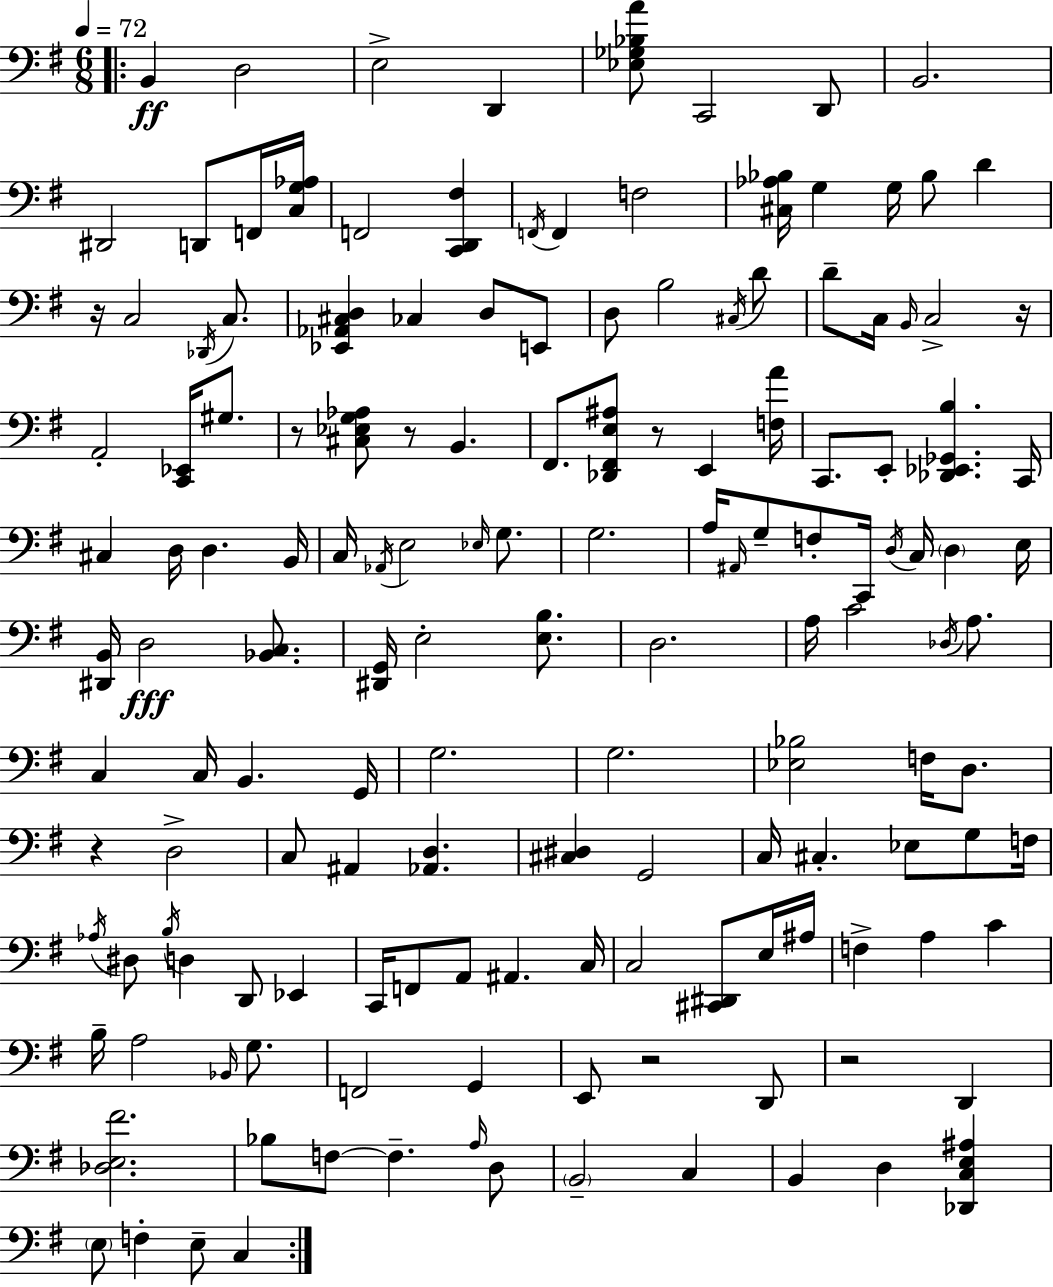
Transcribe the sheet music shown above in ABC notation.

X:1
T:
M:6/8
L:1/8
Q:1/4=72
K:G clef=bass
|: !ff!B,,2 D,4 | !accent!E,4 D,,2 | [_E,_G,_B,A] C,,4 D,, | B,,6 |
^D,,4 =D,, =F,,/2 [C,G,_A,]/2 | =F,,4 [C,,D,,^F,]2 | {/=F,,/2} =F,,2 =F,4 | [^C,_A,_B,]/2 G,2 G,/2 _B, D2 |
z/2 C,4 {/_D,,/2} C,3/2 | [_E,,_A,,^C,D,]2 _C,2 D, =E,, | D, B,4 {/^C,/2} D | !tenuto!D C,/2 {B,,/2} !accent!C,4 z/2 |
.A,,4 [C,,_E,,]/2 ^G,3/2 | z [^C,_E,G,_A,] z B,,3 | F,,3/2 [_D,,F,,E,^A,] z E,,2 [=F,=A]/2 | C,,3/2 .E,, [_D,,_E,,_G,,B,]3 C,,/2 |
^C,2 D,/2 D,3 B,,/2 | C,/2 {/_A,,/2} E,4 {_E,/2} G,3/2 | G,6 | A,/2 {^A,,/2} !tenuto!G, .=F, C,,/2 {/D,/2} C,/2 D,2 E,/2 |
[^D,,B,,]/2 !fff!=D,4 [_B,,C,]3/2 | [^D,,G,,]/2 .E,4 [E,B,]3/2 | D,6 | A,/2 C4 {/_D,/2} A,3/2 |
C,2 C,/2 B,,3 G,,/2 | G,6 | G,6 | [_E,_B,]4 =F,/2 D,3/2 |
z2 !accent!D,4 | C, ^A,,2 [_A,,D,]3 | [^C,^D,]2 G,,4 | C,/2 .^C,3 _E, G, =F,/2 |
{/_A,/2} ^D, {/B,/2} =D,2 =D,, _E,,2 | C,,/2 =F,, A,, ^A,,3 C,/2 | C,4 [^C,,^D,,] E,/2 ^A,/2 | !accent!=F,2 A,2 C2 |
!tenuto!B,/2 A,4 {_B,,/2} G,3/2 | =F,,4 G,,2 | E,, z4 D,, | z4 D,,2 |
[_D,E,F]6 | _B, =F,- !tenuto!=F,3 {A,/2} D, | !tenuto!B,,4 C,2 | B,,2 D,2 [_D,,C,E,^A,]2 |
E, .=F,2 !tenuto!E, C,2 :|